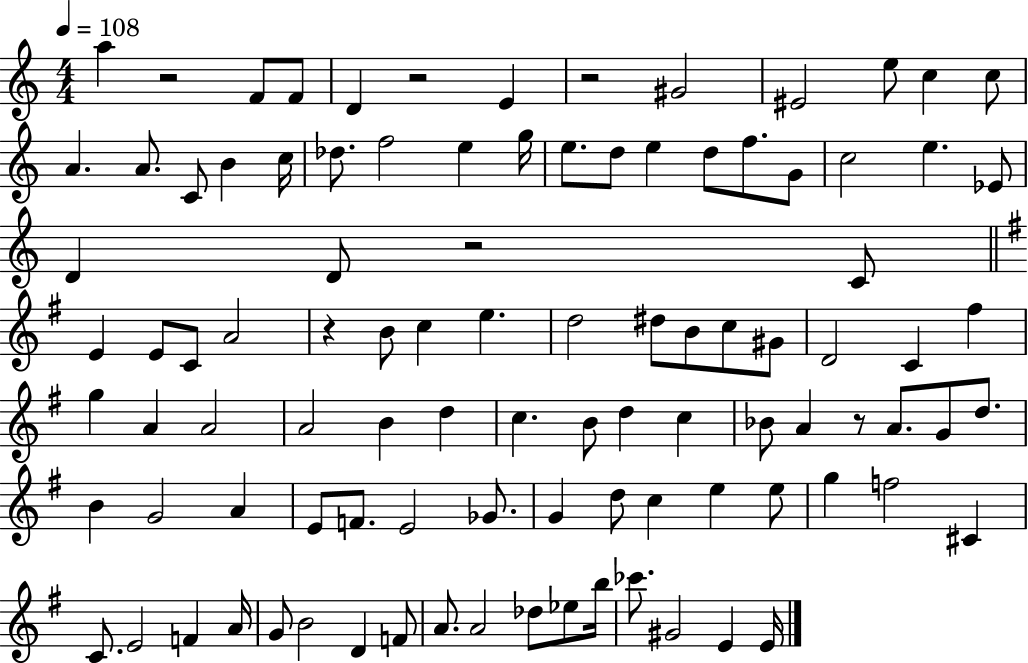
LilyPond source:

{
  \clef treble
  \numericTimeSignature
  \time 4/4
  \key c \major
  \tempo 4 = 108
  a''4 r2 f'8 f'8 | d'4 r2 e'4 | r2 gis'2 | eis'2 e''8 c''4 c''8 | \break a'4. a'8. c'8 b'4 c''16 | des''8. f''2 e''4 g''16 | e''8. d''8 e''4 d''8 f''8. g'8 | c''2 e''4. ees'8 | \break d'4 d'8 r2 c'8 | \bar "||" \break \key e \minor e'4 e'8 c'8 a'2 | r4 b'8 c''4 e''4. | d''2 dis''8 b'8 c''8 gis'8 | d'2 c'4 fis''4 | \break g''4 a'4 a'2 | a'2 b'4 d''4 | c''4. b'8 d''4 c''4 | bes'8 a'4 r8 a'8. g'8 d''8. | \break b'4 g'2 a'4 | e'8 f'8. e'2 ges'8. | g'4 d''8 c''4 e''4 e''8 | g''4 f''2 cis'4 | \break c'8. e'2 f'4 a'16 | g'8 b'2 d'4 f'8 | a'8. a'2 des''8 ees''8 b''16 | ces'''8. gis'2 e'4 e'16 | \break \bar "|."
}